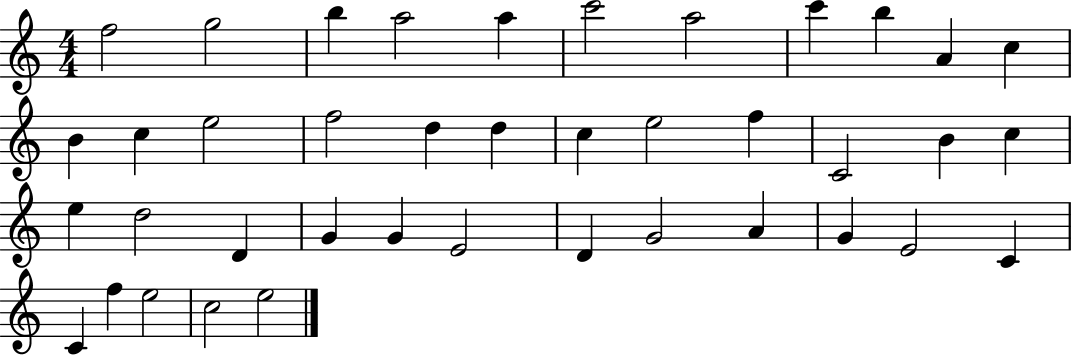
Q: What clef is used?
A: treble